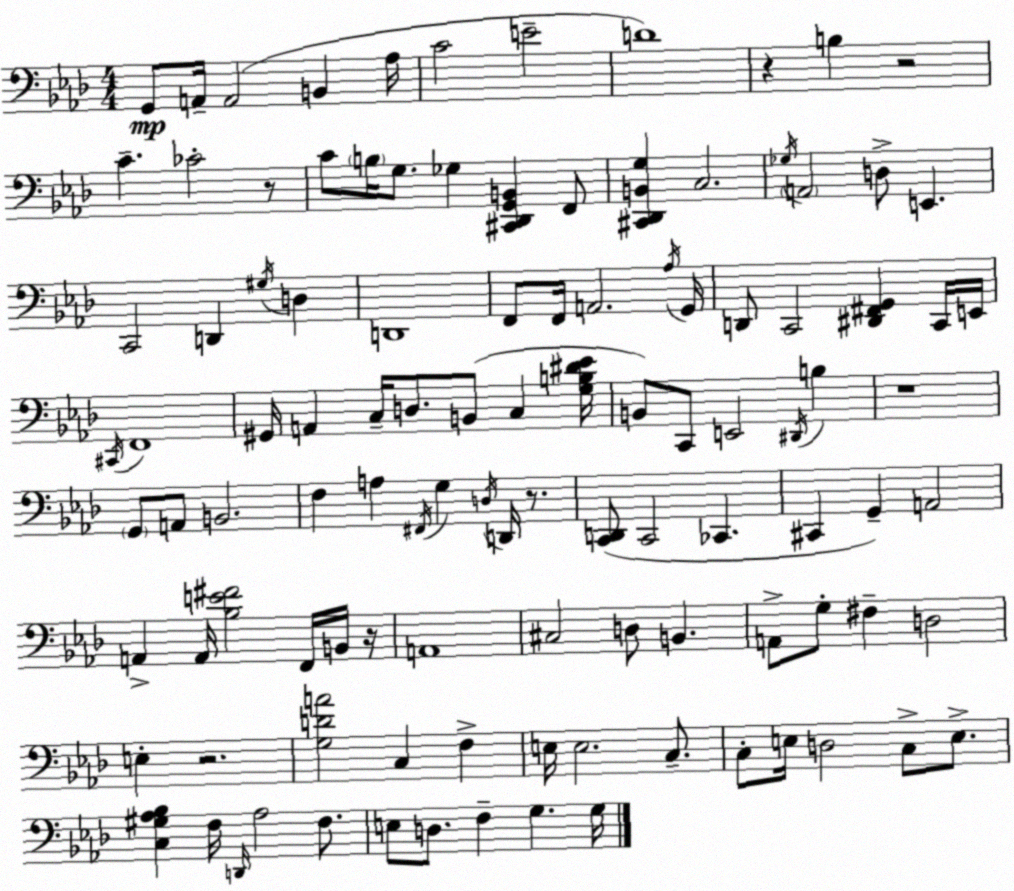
X:1
T:
M:4/4
L:1/8
K:Fm clef=bass
!mp!G,, !tenuto!=A,,/2 (=A,,4 =B,,2 _A,/2 | C4 !tenuto!=E4 | =D8) | z2 =B,2 z4 |
!tenuto!C3 ._C4 z | C =B,/2 G,3/2 _G,2 [^C,,D,,=G,,=B,,]2 F,, | [^C,,D,,=B,,G,]2 =C,6 | {/_G,/2} =A,,4 !accent!=D, =E,,3 |
C,,4 =D,,2 {/^G,/2} =D,2 | =D,,8 | F,, F,,/2 =A,,6 {/_A,/2} G,,/2 | =D,, C,,4 [^D,,^F,,G,,]2 C,,/2 =E,,/2 |
{/^C,,/2} F,,8 | ^G,,/2 =A,,2 !tenuto!C,/2 =D,3/2 (=B,, C,2 [=G,=B,^DE]/2 | =B,,) C,, =E,,4 {/^D,,/2} =B,2 | z8 |
G,, =A,, =B,,6 | F,2 =A,2 {/^F,,/2} G,2 {/=D,/2} =D,,/2 z3/2 | ([C,,=D,,] C,,4 _C,,3 | ^C,,2 !tenuto!G,,2) =A,,4 |
!accent!=A,,2 =A,,/2 [B,=E^F]4 =F,,/2 =B,,/2 z/2 | =A,,8 | ^C,4 =D, =B,,3 | !accent!=A,, .G, !tenuto!^F,2 =D,4 |
.=E,2 z6 | [G,=D=A]4 C,2 !accent!F,2 | =E,/2 =E,6 !tenuto!C,3/2 | .C, =E,/2 =D,4 !accent!C, !accent!=E,3/2 |
[C,^G,A,B,]2 F,/2 {=D,,/2} A,4 F,3/2 | =E, =D,3/2 !tenuto!F,2 G,3 G,/2 |]